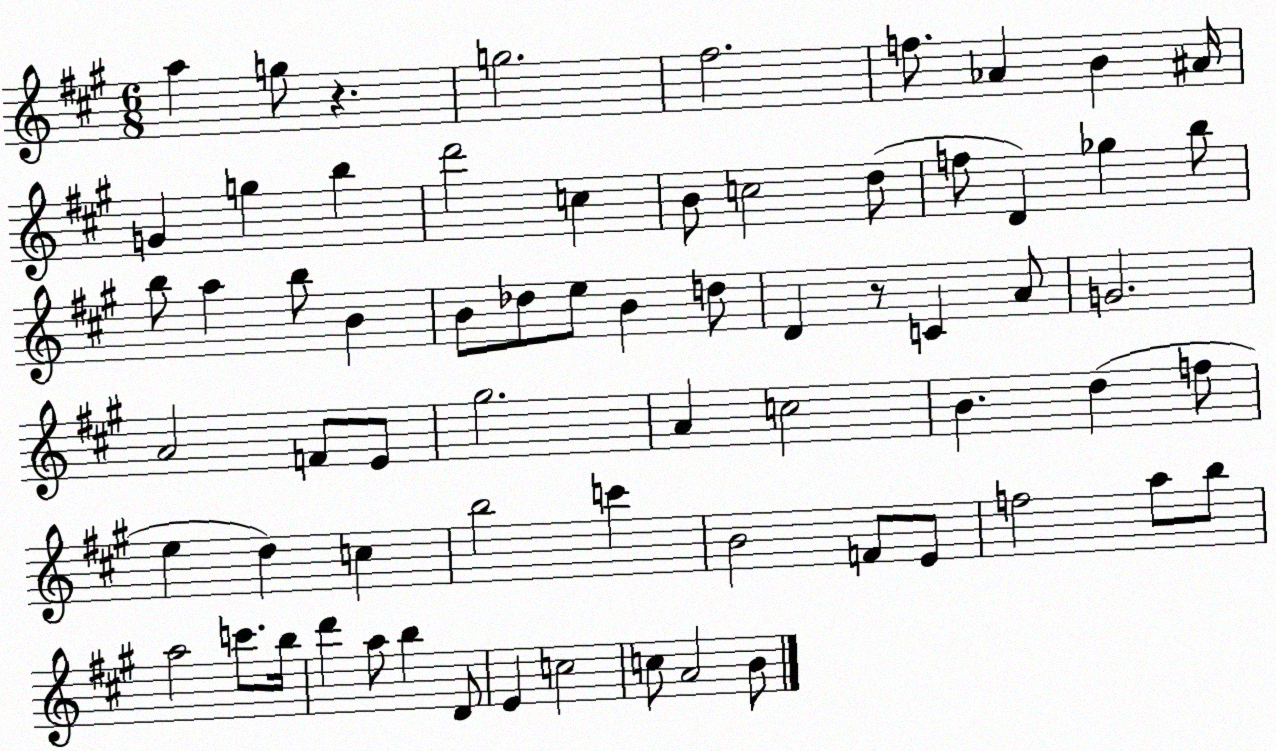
X:1
T:
M:6/8
L:1/8
K:A
a2 =g z3 | =g6 | f6 | =f3/2 _A2 B2 ^A/2 |
=G2 =g2 b2 | d'4 =c2 | B =c4 (d | =f D2) _g2 b |
b a2 b B2 | B _d e B2 =d | D2 z =C2 A | =G6 |
A4 =F E | g6 | A2 =c4 | B3 (d2 =f |
e2 d2) =c2 | b4 =c'2 | B4 =F E | =f4 a b |
a4 =c'3/2 b/2 | d'2 a b2 D | E2 =c4 | =c A4 B |]